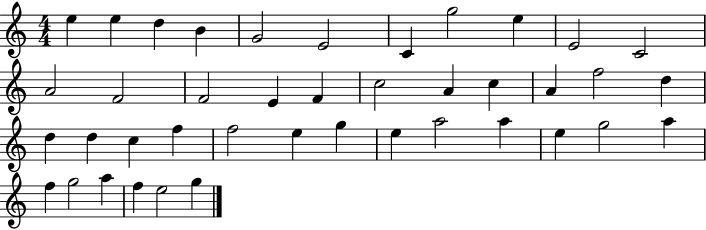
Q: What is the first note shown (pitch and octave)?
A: E5